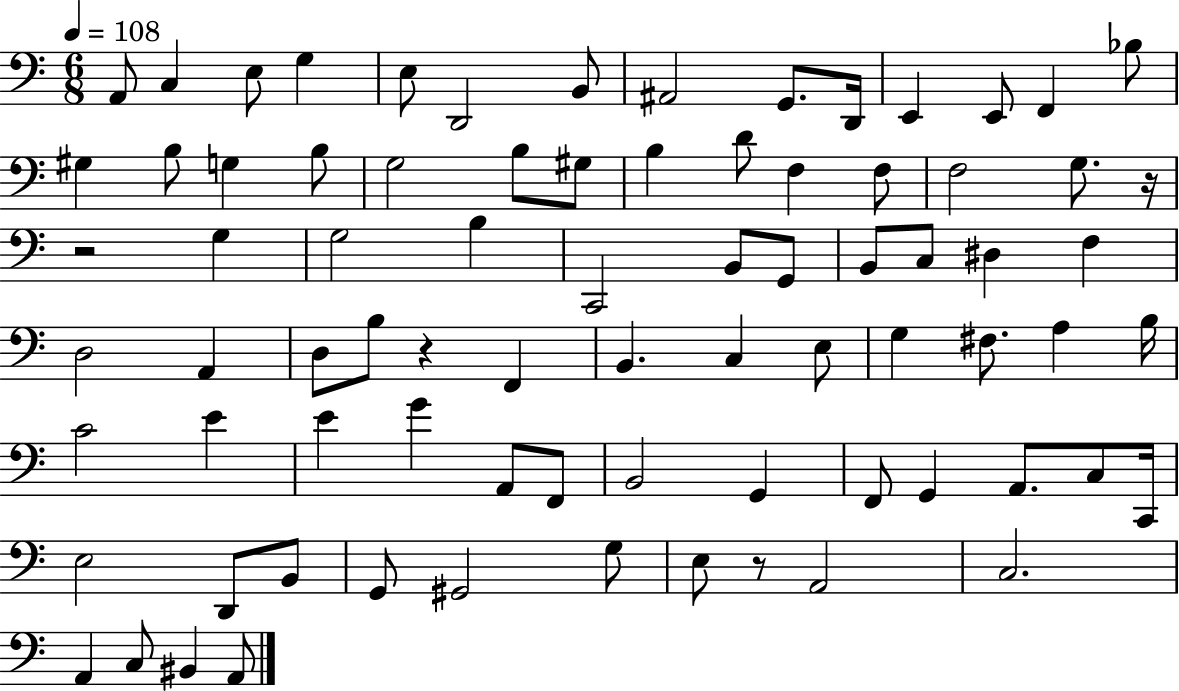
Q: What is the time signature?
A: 6/8